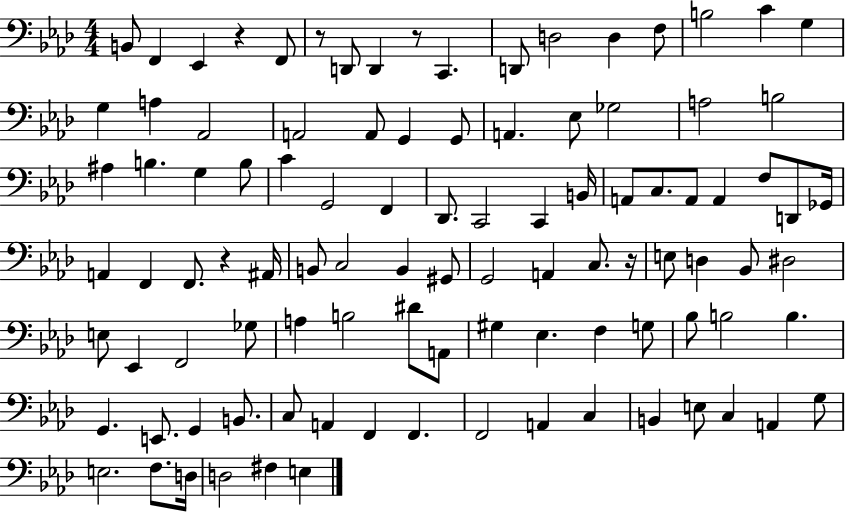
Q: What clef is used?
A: bass